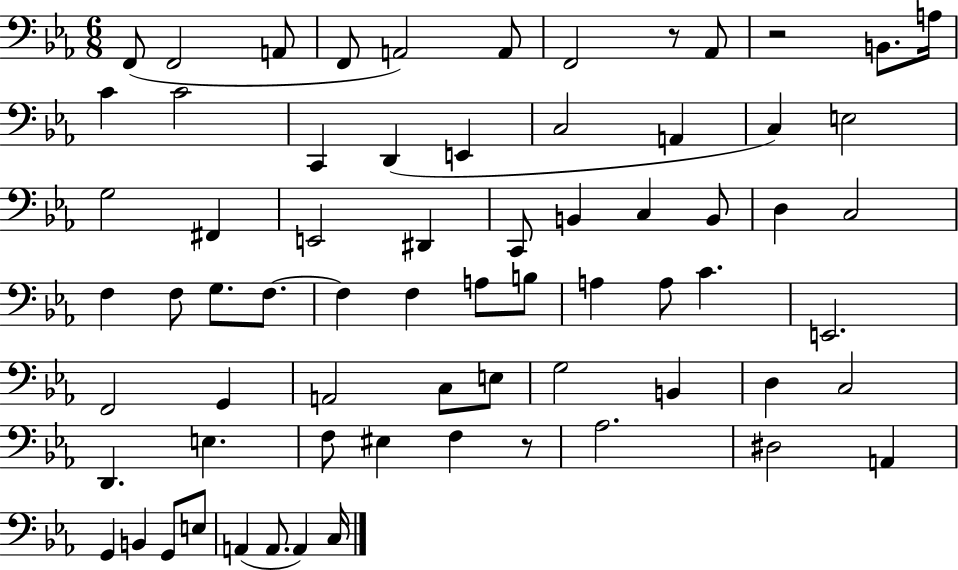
X:1
T:
M:6/8
L:1/8
K:Eb clef=bass
(F,, F,,4 =A,, | F,, =A,,4) =A,, | F,,4 z A,, | z4 =B,,3/2 =A,/2 |
C2 C4 | C,,2 (D,,2 =E,,2 | C,4 =A,,2 | C,2) =E,4 |
G,4 ^F,,2 | =E,,4 ^D,,2 | C,, =B,,2 C,2 =B,, | D,2 C,4 |
F,2 F, G,3/2 F,3/2- | F,2 F,2 =A, =B, | =A,2 =A, C3 | =E,,6 |
F,,4 G,,2 | =A,,4 C, =E, | G,4 =B,,2 | D,2 C,4 |
D,,3 =E,3 | F, ^E,2 F,2 z | A,6 | ^D,4 =A,,2 |
G,,2 =B,,2 G,, =E, | (=A,,2 =A,,3/2 =A,,2) C,/2 |]